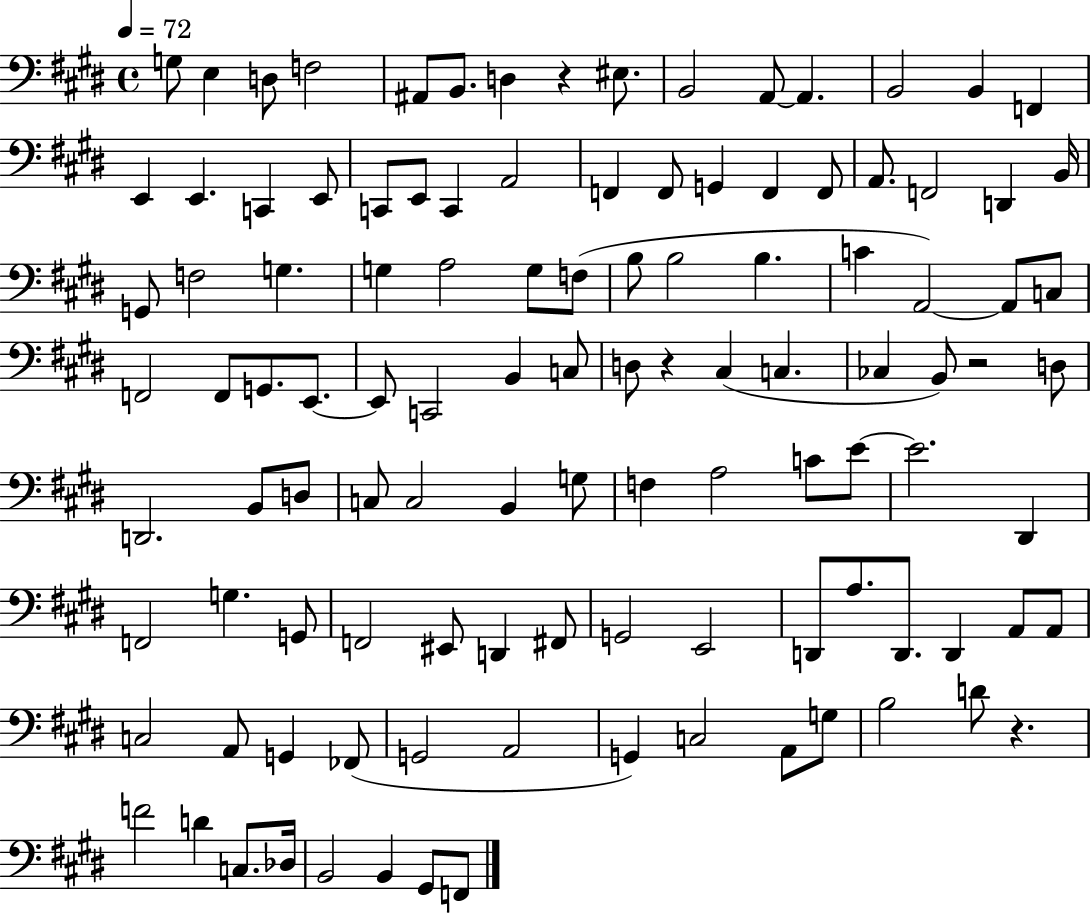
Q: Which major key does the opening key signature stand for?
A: E major